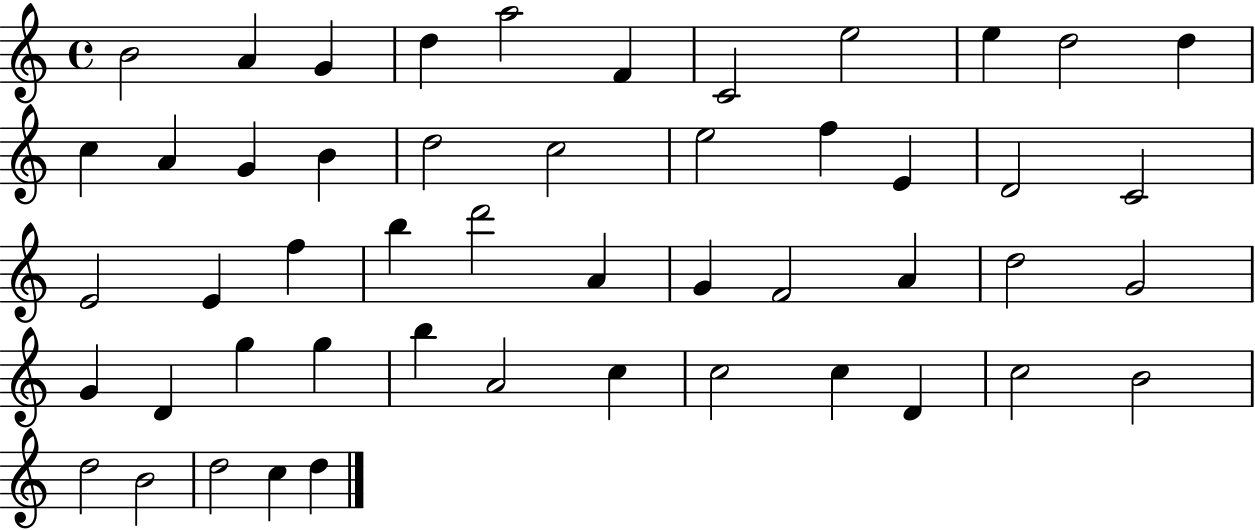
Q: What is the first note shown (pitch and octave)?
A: B4